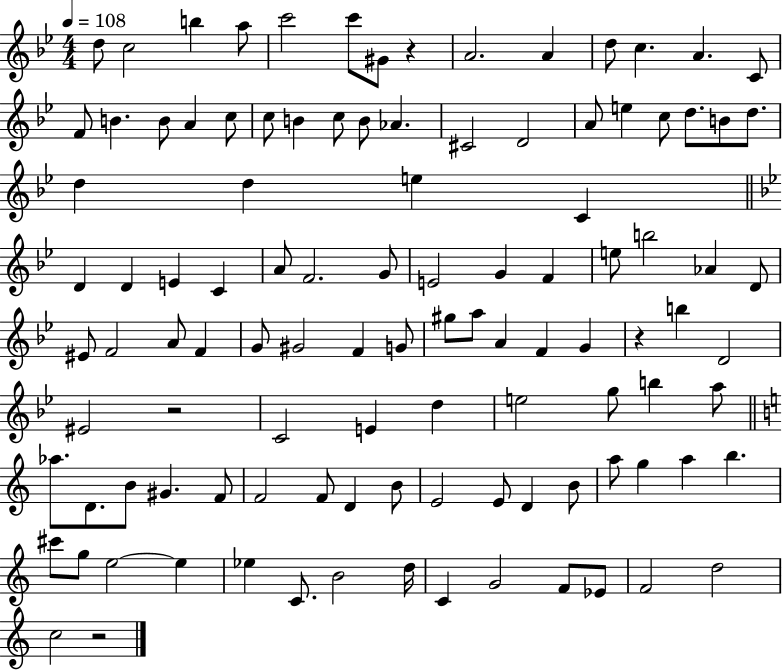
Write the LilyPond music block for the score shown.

{
  \clef treble
  \numericTimeSignature
  \time 4/4
  \key bes \major
  \tempo 4 = 108
  d''8 c''2 b''4 a''8 | c'''2 c'''8 gis'8 r4 | a'2. a'4 | d''8 c''4. a'4. c'8 | \break f'8 b'4. b'8 a'4 c''8 | c''8 b'4 c''8 b'8 aes'4. | cis'2 d'2 | a'8 e''4 c''8 d''8. b'8 d''8. | \break d''4 d''4 e''4 c'4 | \bar "||" \break \key bes \major d'4 d'4 e'4 c'4 | a'8 f'2. g'8 | e'2 g'4 f'4 | e''8 b''2 aes'4 d'8 | \break eis'8 f'2 a'8 f'4 | g'8 gis'2 f'4 g'8 | gis''8 a''8 a'4 f'4 g'4 | r4 b''4 d'2 | \break eis'2 r2 | c'2 e'4 d''4 | e''2 g''8 b''4 a''8 | \bar "||" \break \key c \major aes''8. d'8. b'8 gis'4. f'8 | f'2 f'8 d'4 b'8 | e'2 e'8 d'4 b'8 | a''8 g''4 a''4 b''4. | \break cis'''8 g''8 e''2~ e''4 | ees''4 c'8. b'2 d''16 | c'4 g'2 f'8 ees'8 | f'2 d''2 | \break c''2 r2 | \bar "|."
}